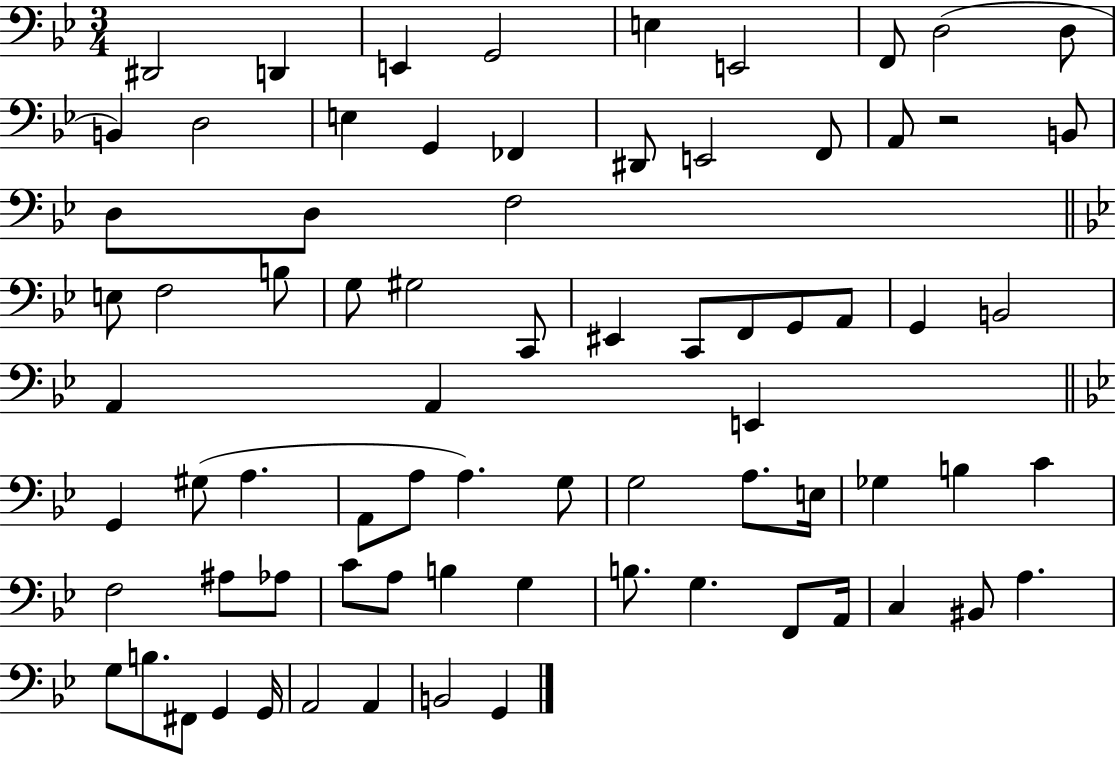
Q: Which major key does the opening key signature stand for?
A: Bb major